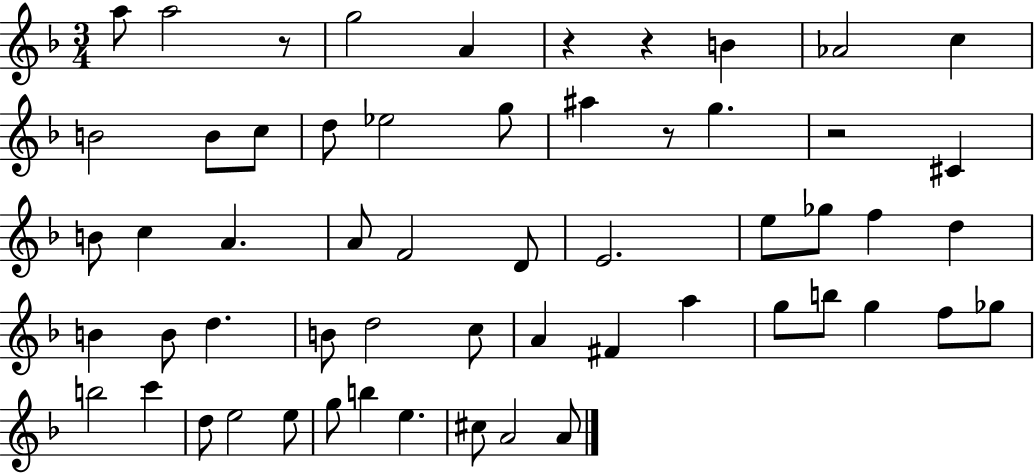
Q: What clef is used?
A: treble